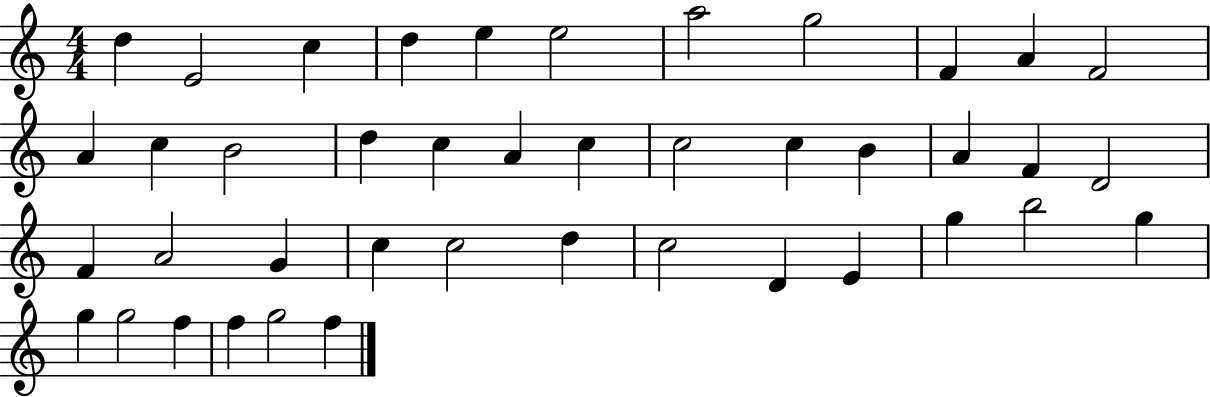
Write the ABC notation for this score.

X:1
T:
M:4/4
L:1/8
K:C
d2 E4 c2 | d2 e2 e4 | a4 g4 | F2 A2 F4 |
A2 c2 B4 | d2 c2 A2 c2 | c4 c2 B2 | A2 F2 D4 |
F2 A4 G2 | c2 c4 d2 | c4 D2 E2 | g2 b4 g2 |
g2 g4 f2 | f2 g4 f2 |]